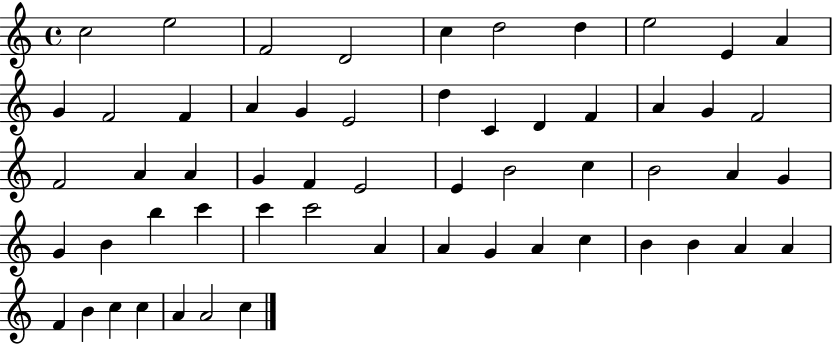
X:1
T:
M:C
L:1/8
K:C
c4 e4 | F4 D4 | c2 d4 d2 | e4 E2 A2 |
G2 F4 F2 | A2 G2 E4 | d2 C2 D2 F2 | A2 G2 F4 |
F4 A2 A2 | G2 F2 E4 | E2 B4 c2 | B4 A2 G2 |
G2 B2 b2 c'2 | c'2 c'4 A2 | A2 G2 A2 c2 | B2 B2 A2 A2 |
F2 B2 c2 c2 | A2 A4 c2 |]